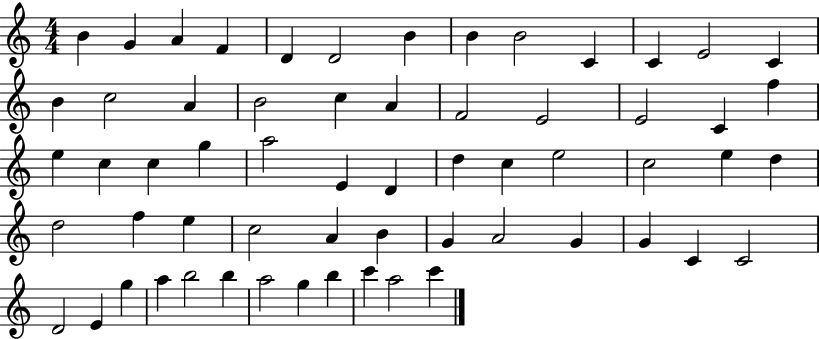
{
  \clef treble
  \numericTimeSignature
  \time 4/4
  \key c \major
  b'4 g'4 a'4 f'4 | d'4 d'2 b'4 | b'4 b'2 c'4 | c'4 e'2 c'4 | \break b'4 c''2 a'4 | b'2 c''4 a'4 | f'2 e'2 | e'2 c'4 f''4 | \break e''4 c''4 c''4 g''4 | a''2 e'4 d'4 | d''4 c''4 e''2 | c''2 e''4 d''4 | \break d''2 f''4 e''4 | c''2 a'4 b'4 | g'4 a'2 g'4 | g'4 c'4 c'2 | \break d'2 e'4 g''4 | a''4 b''2 b''4 | a''2 g''4 b''4 | c'''4 a''2 c'''4 | \break \bar "|."
}